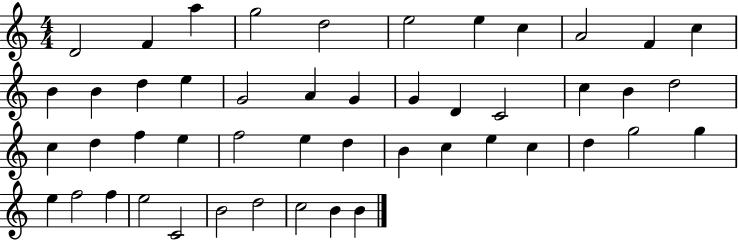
D4/h F4/q A5/q G5/h D5/h E5/h E5/q C5/q A4/h F4/q C5/q B4/q B4/q D5/q E5/q G4/h A4/q G4/q G4/q D4/q C4/h C5/q B4/q D5/h C5/q D5/q F5/q E5/q F5/h E5/q D5/q B4/q C5/q E5/q C5/q D5/q G5/h G5/q E5/q F5/h F5/q E5/h C4/h B4/h D5/h C5/h B4/q B4/q